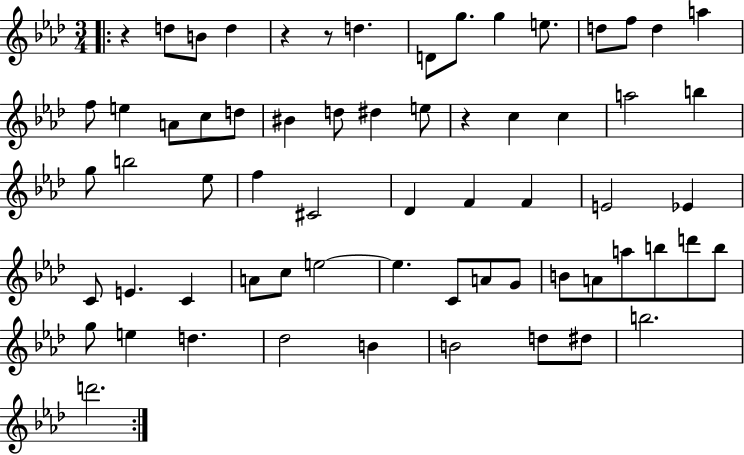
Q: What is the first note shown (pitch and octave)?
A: D5